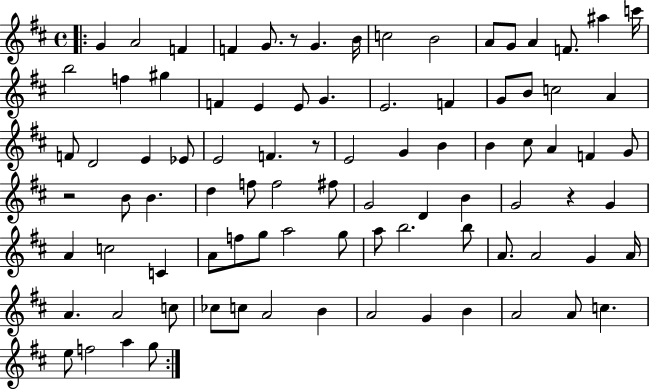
{
  \clef treble
  \time 4/4
  \defaultTimeSignature
  \key d \major
  \repeat volta 2 { \bar ".|:" g'4 a'2 f'4 | f'4 g'8. r8 g'4. b'16 | c''2 b'2 | a'8 g'8 a'4 f'8. ais''4 c'''16 | \break b''2 f''4 gis''4 | f'4 e'4 e'8 g'4. | e'2. f'4 | g'8 b'8 c''2 a'4 | \break f'8 d'2 e'4 ees'8 | e'2 f'4. r8 | e'2 g'4 b'4 | b'4 cis''8 a'4 f'4 g'8 | \break r2 b'8 b'4. | d''4 f''8 f''2 fis''8 | g'2 d'4 b'4 | g'2 r4 g'4 | \break a'4 c''2 c'4 | a'8 f''8 g''8 a''2 g''8 | a''8 b''2. b''8 | a'8. a'2 g'4 a'16 | \break a'4. a'2 c''8 | ces''8 c''8 a'2 b'4 | a'2 g'4 b'4 | a'2 a'8 c''4. | \break e''8 f''2 a''4 g''8 | }
}